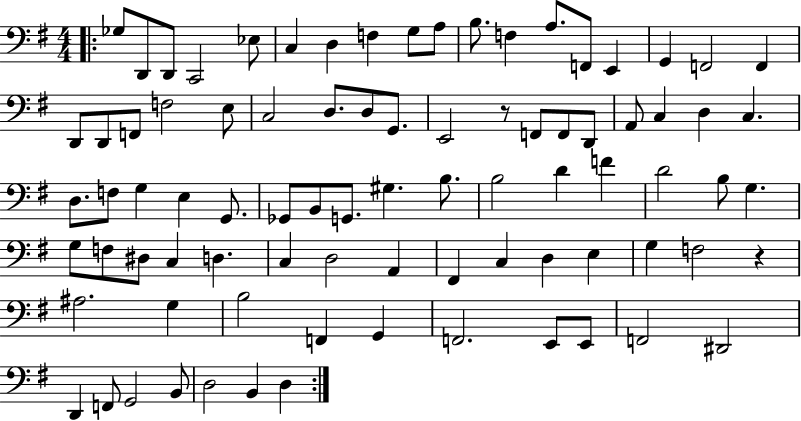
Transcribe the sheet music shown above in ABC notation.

X:1
T:
M:4/4
L:1/8
K:G clef=bass
|: _G, D,, D,, C,,4 _E, | C,2 D,2 =F,2 G, A, | B,3/2 =F,2 A,3/2 =F,, E,,2 | G,,2 =F,,4 =F,,2 |
D,, D,, =F,, =F,4 E, | C,4 D,3/2 D, G,,3/2 | E,,4 z =F,, =F,, D,, | A,, C,2 D,2 C,3 |
D,3/2 =F, G,2 E,2 G,,3/2 | _G,, B,, =G,,3/2 ^G,3 B,3/2 | B,4 D2 =F2 | D4 B, G,3 |
G, =F, ^D, C,2 =D,3 | C,2 D,4 A,,2 | F,,2 C,2 D,2 E,2 | G,2 =F,4 z2 |
^A,6 G,2 | B,4 =F,,2 G,,2 | =F,,6 E,, E,, | =F,,4 ^D,,4 |
D,,2 =F,, G,,4 B,, | D,4 B,,2 D,2 :|